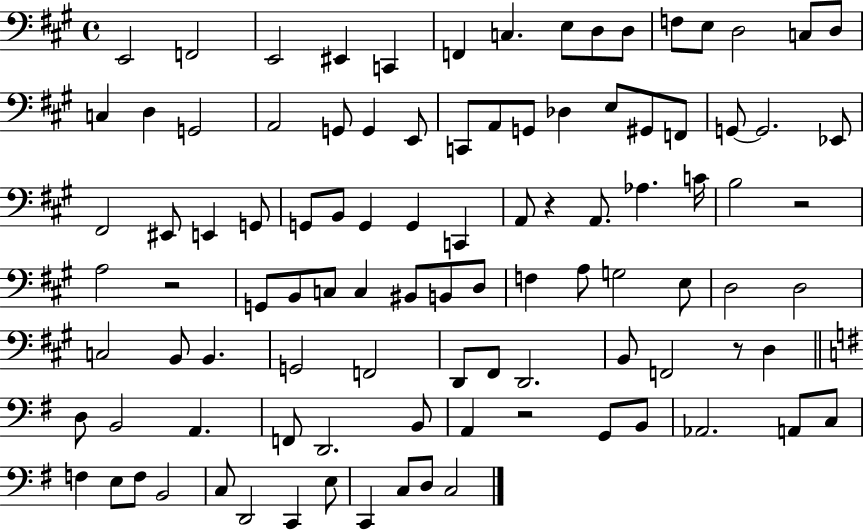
X:1
T:
M:C
L:1/8
K:A clef=bass
E,,4 =F,,4 | E,,4 ^E,,2 =C,,2 | =F,,2 =C,3 E, D, D, | =F, E, D,4 =C, D, |
=C,2 D,2 =G,,4 | A,,4 =G,, =G,,2 E,, | =C,, A,, =G,, _D,2 E, ^G,, =F,, | =G,,- =G,,6 _E,, |
F,,4 ^E,, =E,,2 =G,, | =G,, B,, =G,,2 =G,,2 =C,,2 | A,, z2 A,,3/2 _A,3 =C/2 | B,4 z4 |
A,4 z4 | =G,, B,, =C, =C,2 ^B,, =B,, D, | =F,2 A, =G,4 E, | D,4 D,4 |
=C,4 B,, B,,3 | =G,,4 =F,,4 | D,, F,, D,,6 | B,, =F,,4 z D,2 ||
K:G clef=bass
D, B,,4 A,,3 | =F,, D,,6 B,, | A,,2 z4 G,, B,, | _A,,6 =A,, C, |
=F,2 E, =F, B,,4 | C, D,,4 C,,2 E, | C,,2 C, D, C,4 |]